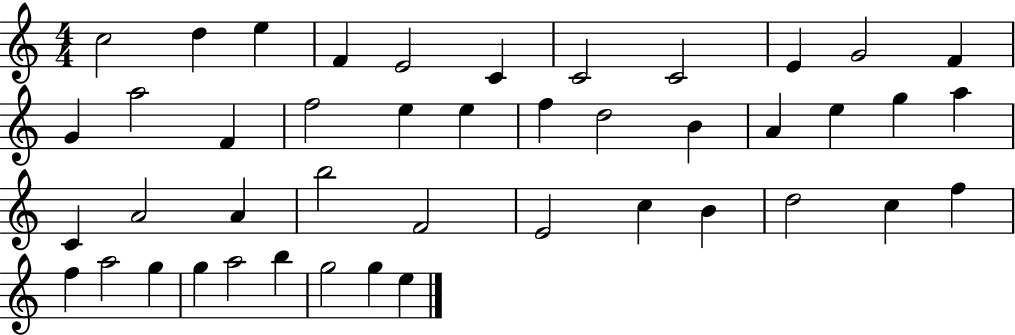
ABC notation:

X:1
T:
M:4/4
L:1/8
K:C
c4 d2 e2 | F2 E4 C2 | C4 C4 | E2 G4 F2 |
G2 a4 F2 | f4 e2 e2 | f2 d4 B2 | A2 e2 g2 a2 |
C2 A4 A2 | b4 F4 | E4 c2 B2 | d4 c2 f2 |
f2 a4 g2 | g2 a4 b2 | g4 g2 e2 |]